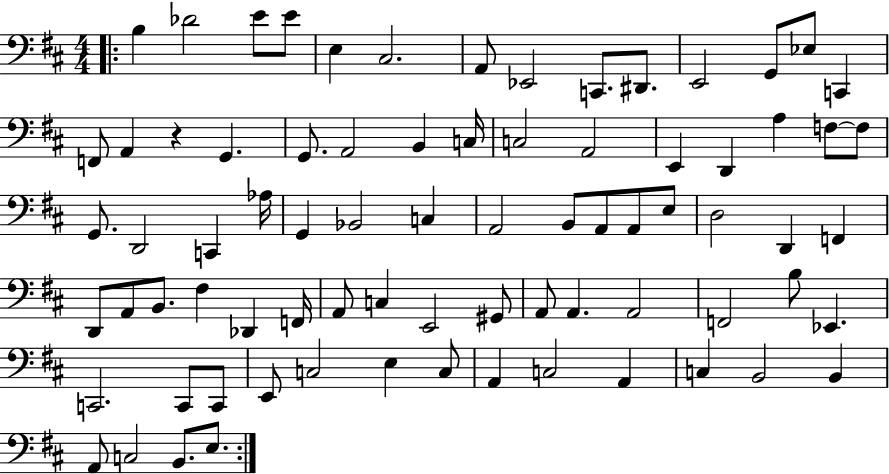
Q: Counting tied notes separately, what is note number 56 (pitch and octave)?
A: A2